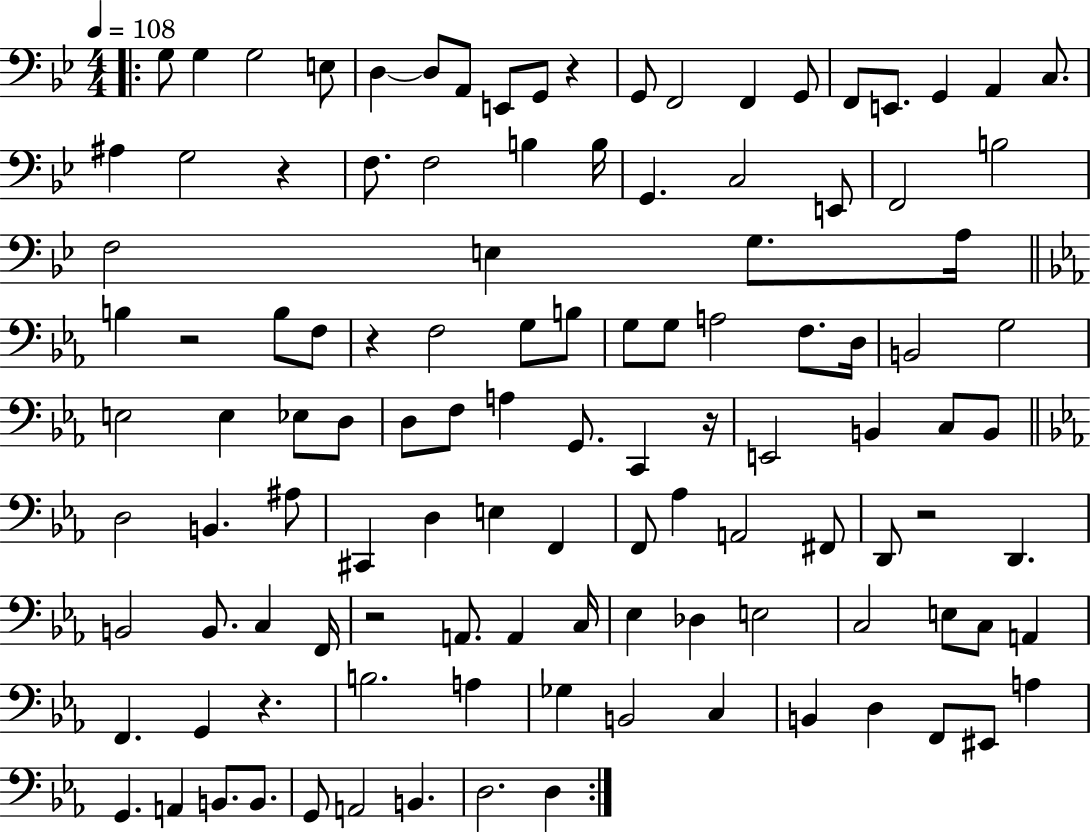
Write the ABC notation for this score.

X:1
T:
M:4/4
L:1/8
Q:1/4=108
K:Bb clef=bass
|: G, G,2 G,4 =E, | D,2- D, A,, =E,, G,, z2 | G,, F,,4 F,,2 G,, | F,, =E,,3/2 G,,2 A,,2 C,3/2 |
^A,2 G,4 z2 | F,3/2 F,4 =B,2 =B,/2 | G,,3 C,4 =E,, | F,,4 =B,4 |
F,4 =E,2 G,3/2 A,/2 ||
K:Eb clef=bass
=B,2 z4 =B, F, | z2 F,4 G, =B, | G, G, =A,4 F,3/2 D,/2 | =B,,4 G,4 |
=E,4 =E,2 _E, D, | D, F, =A,2 G,,3/2 C,,2 z/2 | =E,,4 =B,,2 C, =B,, ||
K:Cm clef=bass
D,4 =B,,3 ^A, | ^C,,2 D,2 =E,2 F,,2 | F,, A,2 =A,,4 ^F,, | D,, z4 D,,3 |
=B,,4 =B,,3/2 C,2 F,,/2 | z4 =A,,3/2 =A,,2 C,/2 | E,2 _D,2 =E,4 | C,4 =E, C, =A,,2 |
F,,3 G,,2 z3 | =B,6 =A,2 | _G,2 =B,,4 C,2 | =B,,2 D,2 F,, ^E,, =A,2 |
G,,3 =A,,2 =B,,3/2 =B,,3/2 | G,, =A,,4 =B,,3 | D,6 D,2 :|